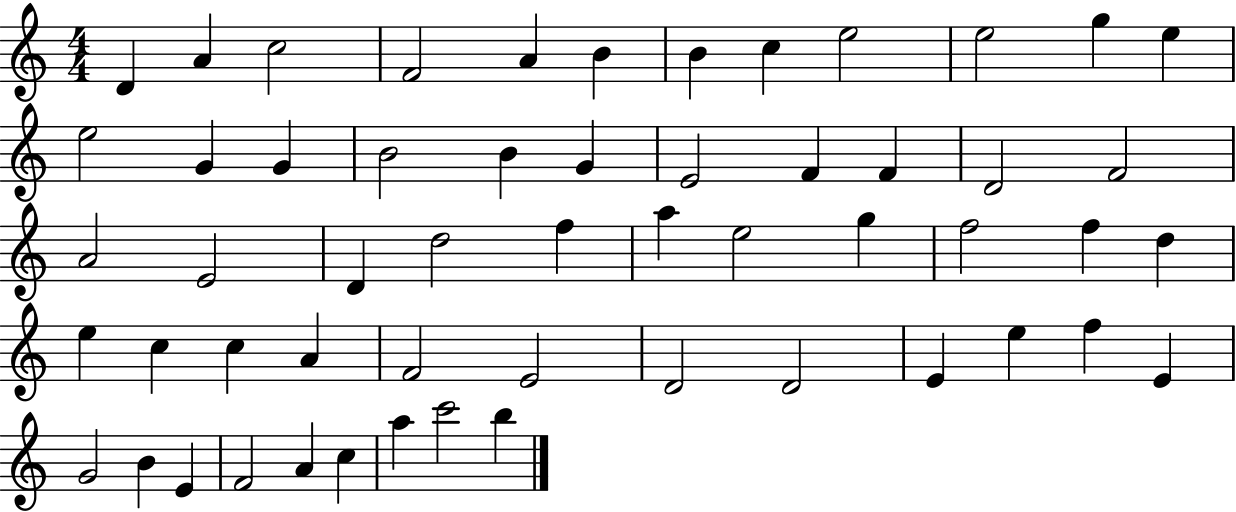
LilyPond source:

{
  \clef treble
  \numericTimeSignature
  \time 4/4
  \key c \major
  d'4 a'4 c''2 | f'2 a'4 b'4 | b'4 c''4 e''2 | e''2 g''4 e''4 | \break e''2 g'4 g'4 | b'2 b'4 g'4 | e'2 f'4 f'4 | d'2 f'2 | \break a'2 e'2 | d'4 d''2 f''4 | a''4 e''2 g''4 | f''2 f''4 d''4 | \break e''4 c''4 c''4 a'4 | f'2 e'2 | d'2 d'2 | e'4 e''4 f''4 e'4 | \break g'2 b'4 e'4 | f'2 a'4 c''4 | a''4 c'''2 b''4 | \bar "|."
}